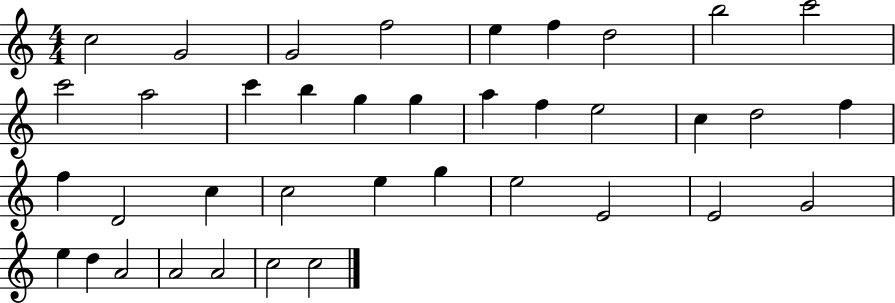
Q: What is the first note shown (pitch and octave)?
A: C5